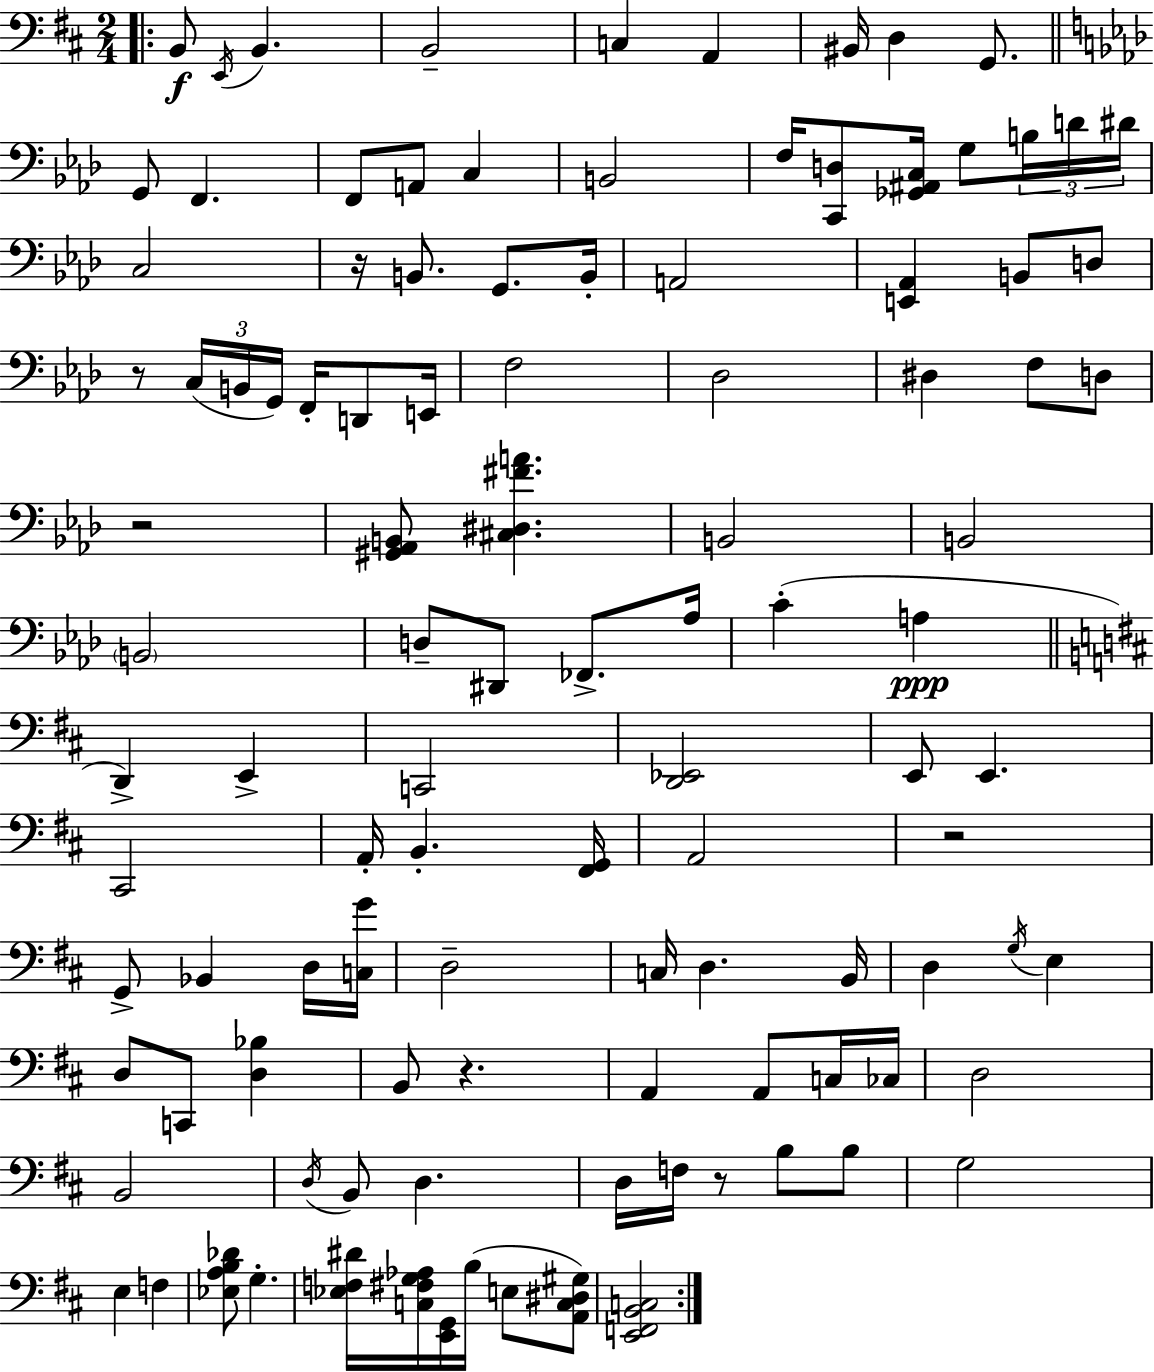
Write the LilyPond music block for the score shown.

{
  \clef bass
  \numericTimeSignature
  \time 2/4
  \key d \major
  \repeat volta 2 { \bar ".|:" b,8\f \acciaccatura { e,16 } b,4. | b,2-- | c4 a,4 | bis,16 d4 g,8. | \break \bar "||" \break \key f \minor g,8 f,4. | f,8 a,8 c4 | b,2 | f16 <c, d>8 <ges, ais, c>16 g8 \tuplet 3/2 { b16 d'16 dis'16 } | \break c2 | r16 b,8. g,8. b,16-. | a,2 | <e, aes,>4 b,8 d8 | \break r8 \tuplet 3/2 { c16( b,16 g,16) } f,16-. d,8 e,16 | f2 | des2 | dis4 f8 d8 | \break r2 | <gis, aes, b,>8 <cis dis fis' a'>4. | b,2 | b,2 | \break \parenthesize b,2 | d8-- dis,8 fes,8.-> aes16 | c'4-.( a4\ppp | \bar "||" \break \key d \major d,4->) e,4-> | c,2 | <d, ees,>2 | e,8 e,4. | \break cis,2 | a,16-. b,4.-. <fis, g,>16 | a,2 | r2 | \break g,8-> bes,4 d16 <c g'>16 | d2-- | c16 d4. b,16 | d4 \acciaccatura { g16 } e4 | \break d8 c,8 <d bes>4 | b,8 r4. | a,4 a,8 c16 ces16 | d2 | \break b,2 | \acciaccatura { d16 } b,8 d4. | d16 f16 r8 b8 b8 | g2 | \break e4 f4 | <ees a b des'>8 g4.-. | <ees f dis'>16 <c fis g aes>16 <e, g,>16 b16( e8 <a, c dis gis>8) | <e, f, b, c>2 | \break }
}